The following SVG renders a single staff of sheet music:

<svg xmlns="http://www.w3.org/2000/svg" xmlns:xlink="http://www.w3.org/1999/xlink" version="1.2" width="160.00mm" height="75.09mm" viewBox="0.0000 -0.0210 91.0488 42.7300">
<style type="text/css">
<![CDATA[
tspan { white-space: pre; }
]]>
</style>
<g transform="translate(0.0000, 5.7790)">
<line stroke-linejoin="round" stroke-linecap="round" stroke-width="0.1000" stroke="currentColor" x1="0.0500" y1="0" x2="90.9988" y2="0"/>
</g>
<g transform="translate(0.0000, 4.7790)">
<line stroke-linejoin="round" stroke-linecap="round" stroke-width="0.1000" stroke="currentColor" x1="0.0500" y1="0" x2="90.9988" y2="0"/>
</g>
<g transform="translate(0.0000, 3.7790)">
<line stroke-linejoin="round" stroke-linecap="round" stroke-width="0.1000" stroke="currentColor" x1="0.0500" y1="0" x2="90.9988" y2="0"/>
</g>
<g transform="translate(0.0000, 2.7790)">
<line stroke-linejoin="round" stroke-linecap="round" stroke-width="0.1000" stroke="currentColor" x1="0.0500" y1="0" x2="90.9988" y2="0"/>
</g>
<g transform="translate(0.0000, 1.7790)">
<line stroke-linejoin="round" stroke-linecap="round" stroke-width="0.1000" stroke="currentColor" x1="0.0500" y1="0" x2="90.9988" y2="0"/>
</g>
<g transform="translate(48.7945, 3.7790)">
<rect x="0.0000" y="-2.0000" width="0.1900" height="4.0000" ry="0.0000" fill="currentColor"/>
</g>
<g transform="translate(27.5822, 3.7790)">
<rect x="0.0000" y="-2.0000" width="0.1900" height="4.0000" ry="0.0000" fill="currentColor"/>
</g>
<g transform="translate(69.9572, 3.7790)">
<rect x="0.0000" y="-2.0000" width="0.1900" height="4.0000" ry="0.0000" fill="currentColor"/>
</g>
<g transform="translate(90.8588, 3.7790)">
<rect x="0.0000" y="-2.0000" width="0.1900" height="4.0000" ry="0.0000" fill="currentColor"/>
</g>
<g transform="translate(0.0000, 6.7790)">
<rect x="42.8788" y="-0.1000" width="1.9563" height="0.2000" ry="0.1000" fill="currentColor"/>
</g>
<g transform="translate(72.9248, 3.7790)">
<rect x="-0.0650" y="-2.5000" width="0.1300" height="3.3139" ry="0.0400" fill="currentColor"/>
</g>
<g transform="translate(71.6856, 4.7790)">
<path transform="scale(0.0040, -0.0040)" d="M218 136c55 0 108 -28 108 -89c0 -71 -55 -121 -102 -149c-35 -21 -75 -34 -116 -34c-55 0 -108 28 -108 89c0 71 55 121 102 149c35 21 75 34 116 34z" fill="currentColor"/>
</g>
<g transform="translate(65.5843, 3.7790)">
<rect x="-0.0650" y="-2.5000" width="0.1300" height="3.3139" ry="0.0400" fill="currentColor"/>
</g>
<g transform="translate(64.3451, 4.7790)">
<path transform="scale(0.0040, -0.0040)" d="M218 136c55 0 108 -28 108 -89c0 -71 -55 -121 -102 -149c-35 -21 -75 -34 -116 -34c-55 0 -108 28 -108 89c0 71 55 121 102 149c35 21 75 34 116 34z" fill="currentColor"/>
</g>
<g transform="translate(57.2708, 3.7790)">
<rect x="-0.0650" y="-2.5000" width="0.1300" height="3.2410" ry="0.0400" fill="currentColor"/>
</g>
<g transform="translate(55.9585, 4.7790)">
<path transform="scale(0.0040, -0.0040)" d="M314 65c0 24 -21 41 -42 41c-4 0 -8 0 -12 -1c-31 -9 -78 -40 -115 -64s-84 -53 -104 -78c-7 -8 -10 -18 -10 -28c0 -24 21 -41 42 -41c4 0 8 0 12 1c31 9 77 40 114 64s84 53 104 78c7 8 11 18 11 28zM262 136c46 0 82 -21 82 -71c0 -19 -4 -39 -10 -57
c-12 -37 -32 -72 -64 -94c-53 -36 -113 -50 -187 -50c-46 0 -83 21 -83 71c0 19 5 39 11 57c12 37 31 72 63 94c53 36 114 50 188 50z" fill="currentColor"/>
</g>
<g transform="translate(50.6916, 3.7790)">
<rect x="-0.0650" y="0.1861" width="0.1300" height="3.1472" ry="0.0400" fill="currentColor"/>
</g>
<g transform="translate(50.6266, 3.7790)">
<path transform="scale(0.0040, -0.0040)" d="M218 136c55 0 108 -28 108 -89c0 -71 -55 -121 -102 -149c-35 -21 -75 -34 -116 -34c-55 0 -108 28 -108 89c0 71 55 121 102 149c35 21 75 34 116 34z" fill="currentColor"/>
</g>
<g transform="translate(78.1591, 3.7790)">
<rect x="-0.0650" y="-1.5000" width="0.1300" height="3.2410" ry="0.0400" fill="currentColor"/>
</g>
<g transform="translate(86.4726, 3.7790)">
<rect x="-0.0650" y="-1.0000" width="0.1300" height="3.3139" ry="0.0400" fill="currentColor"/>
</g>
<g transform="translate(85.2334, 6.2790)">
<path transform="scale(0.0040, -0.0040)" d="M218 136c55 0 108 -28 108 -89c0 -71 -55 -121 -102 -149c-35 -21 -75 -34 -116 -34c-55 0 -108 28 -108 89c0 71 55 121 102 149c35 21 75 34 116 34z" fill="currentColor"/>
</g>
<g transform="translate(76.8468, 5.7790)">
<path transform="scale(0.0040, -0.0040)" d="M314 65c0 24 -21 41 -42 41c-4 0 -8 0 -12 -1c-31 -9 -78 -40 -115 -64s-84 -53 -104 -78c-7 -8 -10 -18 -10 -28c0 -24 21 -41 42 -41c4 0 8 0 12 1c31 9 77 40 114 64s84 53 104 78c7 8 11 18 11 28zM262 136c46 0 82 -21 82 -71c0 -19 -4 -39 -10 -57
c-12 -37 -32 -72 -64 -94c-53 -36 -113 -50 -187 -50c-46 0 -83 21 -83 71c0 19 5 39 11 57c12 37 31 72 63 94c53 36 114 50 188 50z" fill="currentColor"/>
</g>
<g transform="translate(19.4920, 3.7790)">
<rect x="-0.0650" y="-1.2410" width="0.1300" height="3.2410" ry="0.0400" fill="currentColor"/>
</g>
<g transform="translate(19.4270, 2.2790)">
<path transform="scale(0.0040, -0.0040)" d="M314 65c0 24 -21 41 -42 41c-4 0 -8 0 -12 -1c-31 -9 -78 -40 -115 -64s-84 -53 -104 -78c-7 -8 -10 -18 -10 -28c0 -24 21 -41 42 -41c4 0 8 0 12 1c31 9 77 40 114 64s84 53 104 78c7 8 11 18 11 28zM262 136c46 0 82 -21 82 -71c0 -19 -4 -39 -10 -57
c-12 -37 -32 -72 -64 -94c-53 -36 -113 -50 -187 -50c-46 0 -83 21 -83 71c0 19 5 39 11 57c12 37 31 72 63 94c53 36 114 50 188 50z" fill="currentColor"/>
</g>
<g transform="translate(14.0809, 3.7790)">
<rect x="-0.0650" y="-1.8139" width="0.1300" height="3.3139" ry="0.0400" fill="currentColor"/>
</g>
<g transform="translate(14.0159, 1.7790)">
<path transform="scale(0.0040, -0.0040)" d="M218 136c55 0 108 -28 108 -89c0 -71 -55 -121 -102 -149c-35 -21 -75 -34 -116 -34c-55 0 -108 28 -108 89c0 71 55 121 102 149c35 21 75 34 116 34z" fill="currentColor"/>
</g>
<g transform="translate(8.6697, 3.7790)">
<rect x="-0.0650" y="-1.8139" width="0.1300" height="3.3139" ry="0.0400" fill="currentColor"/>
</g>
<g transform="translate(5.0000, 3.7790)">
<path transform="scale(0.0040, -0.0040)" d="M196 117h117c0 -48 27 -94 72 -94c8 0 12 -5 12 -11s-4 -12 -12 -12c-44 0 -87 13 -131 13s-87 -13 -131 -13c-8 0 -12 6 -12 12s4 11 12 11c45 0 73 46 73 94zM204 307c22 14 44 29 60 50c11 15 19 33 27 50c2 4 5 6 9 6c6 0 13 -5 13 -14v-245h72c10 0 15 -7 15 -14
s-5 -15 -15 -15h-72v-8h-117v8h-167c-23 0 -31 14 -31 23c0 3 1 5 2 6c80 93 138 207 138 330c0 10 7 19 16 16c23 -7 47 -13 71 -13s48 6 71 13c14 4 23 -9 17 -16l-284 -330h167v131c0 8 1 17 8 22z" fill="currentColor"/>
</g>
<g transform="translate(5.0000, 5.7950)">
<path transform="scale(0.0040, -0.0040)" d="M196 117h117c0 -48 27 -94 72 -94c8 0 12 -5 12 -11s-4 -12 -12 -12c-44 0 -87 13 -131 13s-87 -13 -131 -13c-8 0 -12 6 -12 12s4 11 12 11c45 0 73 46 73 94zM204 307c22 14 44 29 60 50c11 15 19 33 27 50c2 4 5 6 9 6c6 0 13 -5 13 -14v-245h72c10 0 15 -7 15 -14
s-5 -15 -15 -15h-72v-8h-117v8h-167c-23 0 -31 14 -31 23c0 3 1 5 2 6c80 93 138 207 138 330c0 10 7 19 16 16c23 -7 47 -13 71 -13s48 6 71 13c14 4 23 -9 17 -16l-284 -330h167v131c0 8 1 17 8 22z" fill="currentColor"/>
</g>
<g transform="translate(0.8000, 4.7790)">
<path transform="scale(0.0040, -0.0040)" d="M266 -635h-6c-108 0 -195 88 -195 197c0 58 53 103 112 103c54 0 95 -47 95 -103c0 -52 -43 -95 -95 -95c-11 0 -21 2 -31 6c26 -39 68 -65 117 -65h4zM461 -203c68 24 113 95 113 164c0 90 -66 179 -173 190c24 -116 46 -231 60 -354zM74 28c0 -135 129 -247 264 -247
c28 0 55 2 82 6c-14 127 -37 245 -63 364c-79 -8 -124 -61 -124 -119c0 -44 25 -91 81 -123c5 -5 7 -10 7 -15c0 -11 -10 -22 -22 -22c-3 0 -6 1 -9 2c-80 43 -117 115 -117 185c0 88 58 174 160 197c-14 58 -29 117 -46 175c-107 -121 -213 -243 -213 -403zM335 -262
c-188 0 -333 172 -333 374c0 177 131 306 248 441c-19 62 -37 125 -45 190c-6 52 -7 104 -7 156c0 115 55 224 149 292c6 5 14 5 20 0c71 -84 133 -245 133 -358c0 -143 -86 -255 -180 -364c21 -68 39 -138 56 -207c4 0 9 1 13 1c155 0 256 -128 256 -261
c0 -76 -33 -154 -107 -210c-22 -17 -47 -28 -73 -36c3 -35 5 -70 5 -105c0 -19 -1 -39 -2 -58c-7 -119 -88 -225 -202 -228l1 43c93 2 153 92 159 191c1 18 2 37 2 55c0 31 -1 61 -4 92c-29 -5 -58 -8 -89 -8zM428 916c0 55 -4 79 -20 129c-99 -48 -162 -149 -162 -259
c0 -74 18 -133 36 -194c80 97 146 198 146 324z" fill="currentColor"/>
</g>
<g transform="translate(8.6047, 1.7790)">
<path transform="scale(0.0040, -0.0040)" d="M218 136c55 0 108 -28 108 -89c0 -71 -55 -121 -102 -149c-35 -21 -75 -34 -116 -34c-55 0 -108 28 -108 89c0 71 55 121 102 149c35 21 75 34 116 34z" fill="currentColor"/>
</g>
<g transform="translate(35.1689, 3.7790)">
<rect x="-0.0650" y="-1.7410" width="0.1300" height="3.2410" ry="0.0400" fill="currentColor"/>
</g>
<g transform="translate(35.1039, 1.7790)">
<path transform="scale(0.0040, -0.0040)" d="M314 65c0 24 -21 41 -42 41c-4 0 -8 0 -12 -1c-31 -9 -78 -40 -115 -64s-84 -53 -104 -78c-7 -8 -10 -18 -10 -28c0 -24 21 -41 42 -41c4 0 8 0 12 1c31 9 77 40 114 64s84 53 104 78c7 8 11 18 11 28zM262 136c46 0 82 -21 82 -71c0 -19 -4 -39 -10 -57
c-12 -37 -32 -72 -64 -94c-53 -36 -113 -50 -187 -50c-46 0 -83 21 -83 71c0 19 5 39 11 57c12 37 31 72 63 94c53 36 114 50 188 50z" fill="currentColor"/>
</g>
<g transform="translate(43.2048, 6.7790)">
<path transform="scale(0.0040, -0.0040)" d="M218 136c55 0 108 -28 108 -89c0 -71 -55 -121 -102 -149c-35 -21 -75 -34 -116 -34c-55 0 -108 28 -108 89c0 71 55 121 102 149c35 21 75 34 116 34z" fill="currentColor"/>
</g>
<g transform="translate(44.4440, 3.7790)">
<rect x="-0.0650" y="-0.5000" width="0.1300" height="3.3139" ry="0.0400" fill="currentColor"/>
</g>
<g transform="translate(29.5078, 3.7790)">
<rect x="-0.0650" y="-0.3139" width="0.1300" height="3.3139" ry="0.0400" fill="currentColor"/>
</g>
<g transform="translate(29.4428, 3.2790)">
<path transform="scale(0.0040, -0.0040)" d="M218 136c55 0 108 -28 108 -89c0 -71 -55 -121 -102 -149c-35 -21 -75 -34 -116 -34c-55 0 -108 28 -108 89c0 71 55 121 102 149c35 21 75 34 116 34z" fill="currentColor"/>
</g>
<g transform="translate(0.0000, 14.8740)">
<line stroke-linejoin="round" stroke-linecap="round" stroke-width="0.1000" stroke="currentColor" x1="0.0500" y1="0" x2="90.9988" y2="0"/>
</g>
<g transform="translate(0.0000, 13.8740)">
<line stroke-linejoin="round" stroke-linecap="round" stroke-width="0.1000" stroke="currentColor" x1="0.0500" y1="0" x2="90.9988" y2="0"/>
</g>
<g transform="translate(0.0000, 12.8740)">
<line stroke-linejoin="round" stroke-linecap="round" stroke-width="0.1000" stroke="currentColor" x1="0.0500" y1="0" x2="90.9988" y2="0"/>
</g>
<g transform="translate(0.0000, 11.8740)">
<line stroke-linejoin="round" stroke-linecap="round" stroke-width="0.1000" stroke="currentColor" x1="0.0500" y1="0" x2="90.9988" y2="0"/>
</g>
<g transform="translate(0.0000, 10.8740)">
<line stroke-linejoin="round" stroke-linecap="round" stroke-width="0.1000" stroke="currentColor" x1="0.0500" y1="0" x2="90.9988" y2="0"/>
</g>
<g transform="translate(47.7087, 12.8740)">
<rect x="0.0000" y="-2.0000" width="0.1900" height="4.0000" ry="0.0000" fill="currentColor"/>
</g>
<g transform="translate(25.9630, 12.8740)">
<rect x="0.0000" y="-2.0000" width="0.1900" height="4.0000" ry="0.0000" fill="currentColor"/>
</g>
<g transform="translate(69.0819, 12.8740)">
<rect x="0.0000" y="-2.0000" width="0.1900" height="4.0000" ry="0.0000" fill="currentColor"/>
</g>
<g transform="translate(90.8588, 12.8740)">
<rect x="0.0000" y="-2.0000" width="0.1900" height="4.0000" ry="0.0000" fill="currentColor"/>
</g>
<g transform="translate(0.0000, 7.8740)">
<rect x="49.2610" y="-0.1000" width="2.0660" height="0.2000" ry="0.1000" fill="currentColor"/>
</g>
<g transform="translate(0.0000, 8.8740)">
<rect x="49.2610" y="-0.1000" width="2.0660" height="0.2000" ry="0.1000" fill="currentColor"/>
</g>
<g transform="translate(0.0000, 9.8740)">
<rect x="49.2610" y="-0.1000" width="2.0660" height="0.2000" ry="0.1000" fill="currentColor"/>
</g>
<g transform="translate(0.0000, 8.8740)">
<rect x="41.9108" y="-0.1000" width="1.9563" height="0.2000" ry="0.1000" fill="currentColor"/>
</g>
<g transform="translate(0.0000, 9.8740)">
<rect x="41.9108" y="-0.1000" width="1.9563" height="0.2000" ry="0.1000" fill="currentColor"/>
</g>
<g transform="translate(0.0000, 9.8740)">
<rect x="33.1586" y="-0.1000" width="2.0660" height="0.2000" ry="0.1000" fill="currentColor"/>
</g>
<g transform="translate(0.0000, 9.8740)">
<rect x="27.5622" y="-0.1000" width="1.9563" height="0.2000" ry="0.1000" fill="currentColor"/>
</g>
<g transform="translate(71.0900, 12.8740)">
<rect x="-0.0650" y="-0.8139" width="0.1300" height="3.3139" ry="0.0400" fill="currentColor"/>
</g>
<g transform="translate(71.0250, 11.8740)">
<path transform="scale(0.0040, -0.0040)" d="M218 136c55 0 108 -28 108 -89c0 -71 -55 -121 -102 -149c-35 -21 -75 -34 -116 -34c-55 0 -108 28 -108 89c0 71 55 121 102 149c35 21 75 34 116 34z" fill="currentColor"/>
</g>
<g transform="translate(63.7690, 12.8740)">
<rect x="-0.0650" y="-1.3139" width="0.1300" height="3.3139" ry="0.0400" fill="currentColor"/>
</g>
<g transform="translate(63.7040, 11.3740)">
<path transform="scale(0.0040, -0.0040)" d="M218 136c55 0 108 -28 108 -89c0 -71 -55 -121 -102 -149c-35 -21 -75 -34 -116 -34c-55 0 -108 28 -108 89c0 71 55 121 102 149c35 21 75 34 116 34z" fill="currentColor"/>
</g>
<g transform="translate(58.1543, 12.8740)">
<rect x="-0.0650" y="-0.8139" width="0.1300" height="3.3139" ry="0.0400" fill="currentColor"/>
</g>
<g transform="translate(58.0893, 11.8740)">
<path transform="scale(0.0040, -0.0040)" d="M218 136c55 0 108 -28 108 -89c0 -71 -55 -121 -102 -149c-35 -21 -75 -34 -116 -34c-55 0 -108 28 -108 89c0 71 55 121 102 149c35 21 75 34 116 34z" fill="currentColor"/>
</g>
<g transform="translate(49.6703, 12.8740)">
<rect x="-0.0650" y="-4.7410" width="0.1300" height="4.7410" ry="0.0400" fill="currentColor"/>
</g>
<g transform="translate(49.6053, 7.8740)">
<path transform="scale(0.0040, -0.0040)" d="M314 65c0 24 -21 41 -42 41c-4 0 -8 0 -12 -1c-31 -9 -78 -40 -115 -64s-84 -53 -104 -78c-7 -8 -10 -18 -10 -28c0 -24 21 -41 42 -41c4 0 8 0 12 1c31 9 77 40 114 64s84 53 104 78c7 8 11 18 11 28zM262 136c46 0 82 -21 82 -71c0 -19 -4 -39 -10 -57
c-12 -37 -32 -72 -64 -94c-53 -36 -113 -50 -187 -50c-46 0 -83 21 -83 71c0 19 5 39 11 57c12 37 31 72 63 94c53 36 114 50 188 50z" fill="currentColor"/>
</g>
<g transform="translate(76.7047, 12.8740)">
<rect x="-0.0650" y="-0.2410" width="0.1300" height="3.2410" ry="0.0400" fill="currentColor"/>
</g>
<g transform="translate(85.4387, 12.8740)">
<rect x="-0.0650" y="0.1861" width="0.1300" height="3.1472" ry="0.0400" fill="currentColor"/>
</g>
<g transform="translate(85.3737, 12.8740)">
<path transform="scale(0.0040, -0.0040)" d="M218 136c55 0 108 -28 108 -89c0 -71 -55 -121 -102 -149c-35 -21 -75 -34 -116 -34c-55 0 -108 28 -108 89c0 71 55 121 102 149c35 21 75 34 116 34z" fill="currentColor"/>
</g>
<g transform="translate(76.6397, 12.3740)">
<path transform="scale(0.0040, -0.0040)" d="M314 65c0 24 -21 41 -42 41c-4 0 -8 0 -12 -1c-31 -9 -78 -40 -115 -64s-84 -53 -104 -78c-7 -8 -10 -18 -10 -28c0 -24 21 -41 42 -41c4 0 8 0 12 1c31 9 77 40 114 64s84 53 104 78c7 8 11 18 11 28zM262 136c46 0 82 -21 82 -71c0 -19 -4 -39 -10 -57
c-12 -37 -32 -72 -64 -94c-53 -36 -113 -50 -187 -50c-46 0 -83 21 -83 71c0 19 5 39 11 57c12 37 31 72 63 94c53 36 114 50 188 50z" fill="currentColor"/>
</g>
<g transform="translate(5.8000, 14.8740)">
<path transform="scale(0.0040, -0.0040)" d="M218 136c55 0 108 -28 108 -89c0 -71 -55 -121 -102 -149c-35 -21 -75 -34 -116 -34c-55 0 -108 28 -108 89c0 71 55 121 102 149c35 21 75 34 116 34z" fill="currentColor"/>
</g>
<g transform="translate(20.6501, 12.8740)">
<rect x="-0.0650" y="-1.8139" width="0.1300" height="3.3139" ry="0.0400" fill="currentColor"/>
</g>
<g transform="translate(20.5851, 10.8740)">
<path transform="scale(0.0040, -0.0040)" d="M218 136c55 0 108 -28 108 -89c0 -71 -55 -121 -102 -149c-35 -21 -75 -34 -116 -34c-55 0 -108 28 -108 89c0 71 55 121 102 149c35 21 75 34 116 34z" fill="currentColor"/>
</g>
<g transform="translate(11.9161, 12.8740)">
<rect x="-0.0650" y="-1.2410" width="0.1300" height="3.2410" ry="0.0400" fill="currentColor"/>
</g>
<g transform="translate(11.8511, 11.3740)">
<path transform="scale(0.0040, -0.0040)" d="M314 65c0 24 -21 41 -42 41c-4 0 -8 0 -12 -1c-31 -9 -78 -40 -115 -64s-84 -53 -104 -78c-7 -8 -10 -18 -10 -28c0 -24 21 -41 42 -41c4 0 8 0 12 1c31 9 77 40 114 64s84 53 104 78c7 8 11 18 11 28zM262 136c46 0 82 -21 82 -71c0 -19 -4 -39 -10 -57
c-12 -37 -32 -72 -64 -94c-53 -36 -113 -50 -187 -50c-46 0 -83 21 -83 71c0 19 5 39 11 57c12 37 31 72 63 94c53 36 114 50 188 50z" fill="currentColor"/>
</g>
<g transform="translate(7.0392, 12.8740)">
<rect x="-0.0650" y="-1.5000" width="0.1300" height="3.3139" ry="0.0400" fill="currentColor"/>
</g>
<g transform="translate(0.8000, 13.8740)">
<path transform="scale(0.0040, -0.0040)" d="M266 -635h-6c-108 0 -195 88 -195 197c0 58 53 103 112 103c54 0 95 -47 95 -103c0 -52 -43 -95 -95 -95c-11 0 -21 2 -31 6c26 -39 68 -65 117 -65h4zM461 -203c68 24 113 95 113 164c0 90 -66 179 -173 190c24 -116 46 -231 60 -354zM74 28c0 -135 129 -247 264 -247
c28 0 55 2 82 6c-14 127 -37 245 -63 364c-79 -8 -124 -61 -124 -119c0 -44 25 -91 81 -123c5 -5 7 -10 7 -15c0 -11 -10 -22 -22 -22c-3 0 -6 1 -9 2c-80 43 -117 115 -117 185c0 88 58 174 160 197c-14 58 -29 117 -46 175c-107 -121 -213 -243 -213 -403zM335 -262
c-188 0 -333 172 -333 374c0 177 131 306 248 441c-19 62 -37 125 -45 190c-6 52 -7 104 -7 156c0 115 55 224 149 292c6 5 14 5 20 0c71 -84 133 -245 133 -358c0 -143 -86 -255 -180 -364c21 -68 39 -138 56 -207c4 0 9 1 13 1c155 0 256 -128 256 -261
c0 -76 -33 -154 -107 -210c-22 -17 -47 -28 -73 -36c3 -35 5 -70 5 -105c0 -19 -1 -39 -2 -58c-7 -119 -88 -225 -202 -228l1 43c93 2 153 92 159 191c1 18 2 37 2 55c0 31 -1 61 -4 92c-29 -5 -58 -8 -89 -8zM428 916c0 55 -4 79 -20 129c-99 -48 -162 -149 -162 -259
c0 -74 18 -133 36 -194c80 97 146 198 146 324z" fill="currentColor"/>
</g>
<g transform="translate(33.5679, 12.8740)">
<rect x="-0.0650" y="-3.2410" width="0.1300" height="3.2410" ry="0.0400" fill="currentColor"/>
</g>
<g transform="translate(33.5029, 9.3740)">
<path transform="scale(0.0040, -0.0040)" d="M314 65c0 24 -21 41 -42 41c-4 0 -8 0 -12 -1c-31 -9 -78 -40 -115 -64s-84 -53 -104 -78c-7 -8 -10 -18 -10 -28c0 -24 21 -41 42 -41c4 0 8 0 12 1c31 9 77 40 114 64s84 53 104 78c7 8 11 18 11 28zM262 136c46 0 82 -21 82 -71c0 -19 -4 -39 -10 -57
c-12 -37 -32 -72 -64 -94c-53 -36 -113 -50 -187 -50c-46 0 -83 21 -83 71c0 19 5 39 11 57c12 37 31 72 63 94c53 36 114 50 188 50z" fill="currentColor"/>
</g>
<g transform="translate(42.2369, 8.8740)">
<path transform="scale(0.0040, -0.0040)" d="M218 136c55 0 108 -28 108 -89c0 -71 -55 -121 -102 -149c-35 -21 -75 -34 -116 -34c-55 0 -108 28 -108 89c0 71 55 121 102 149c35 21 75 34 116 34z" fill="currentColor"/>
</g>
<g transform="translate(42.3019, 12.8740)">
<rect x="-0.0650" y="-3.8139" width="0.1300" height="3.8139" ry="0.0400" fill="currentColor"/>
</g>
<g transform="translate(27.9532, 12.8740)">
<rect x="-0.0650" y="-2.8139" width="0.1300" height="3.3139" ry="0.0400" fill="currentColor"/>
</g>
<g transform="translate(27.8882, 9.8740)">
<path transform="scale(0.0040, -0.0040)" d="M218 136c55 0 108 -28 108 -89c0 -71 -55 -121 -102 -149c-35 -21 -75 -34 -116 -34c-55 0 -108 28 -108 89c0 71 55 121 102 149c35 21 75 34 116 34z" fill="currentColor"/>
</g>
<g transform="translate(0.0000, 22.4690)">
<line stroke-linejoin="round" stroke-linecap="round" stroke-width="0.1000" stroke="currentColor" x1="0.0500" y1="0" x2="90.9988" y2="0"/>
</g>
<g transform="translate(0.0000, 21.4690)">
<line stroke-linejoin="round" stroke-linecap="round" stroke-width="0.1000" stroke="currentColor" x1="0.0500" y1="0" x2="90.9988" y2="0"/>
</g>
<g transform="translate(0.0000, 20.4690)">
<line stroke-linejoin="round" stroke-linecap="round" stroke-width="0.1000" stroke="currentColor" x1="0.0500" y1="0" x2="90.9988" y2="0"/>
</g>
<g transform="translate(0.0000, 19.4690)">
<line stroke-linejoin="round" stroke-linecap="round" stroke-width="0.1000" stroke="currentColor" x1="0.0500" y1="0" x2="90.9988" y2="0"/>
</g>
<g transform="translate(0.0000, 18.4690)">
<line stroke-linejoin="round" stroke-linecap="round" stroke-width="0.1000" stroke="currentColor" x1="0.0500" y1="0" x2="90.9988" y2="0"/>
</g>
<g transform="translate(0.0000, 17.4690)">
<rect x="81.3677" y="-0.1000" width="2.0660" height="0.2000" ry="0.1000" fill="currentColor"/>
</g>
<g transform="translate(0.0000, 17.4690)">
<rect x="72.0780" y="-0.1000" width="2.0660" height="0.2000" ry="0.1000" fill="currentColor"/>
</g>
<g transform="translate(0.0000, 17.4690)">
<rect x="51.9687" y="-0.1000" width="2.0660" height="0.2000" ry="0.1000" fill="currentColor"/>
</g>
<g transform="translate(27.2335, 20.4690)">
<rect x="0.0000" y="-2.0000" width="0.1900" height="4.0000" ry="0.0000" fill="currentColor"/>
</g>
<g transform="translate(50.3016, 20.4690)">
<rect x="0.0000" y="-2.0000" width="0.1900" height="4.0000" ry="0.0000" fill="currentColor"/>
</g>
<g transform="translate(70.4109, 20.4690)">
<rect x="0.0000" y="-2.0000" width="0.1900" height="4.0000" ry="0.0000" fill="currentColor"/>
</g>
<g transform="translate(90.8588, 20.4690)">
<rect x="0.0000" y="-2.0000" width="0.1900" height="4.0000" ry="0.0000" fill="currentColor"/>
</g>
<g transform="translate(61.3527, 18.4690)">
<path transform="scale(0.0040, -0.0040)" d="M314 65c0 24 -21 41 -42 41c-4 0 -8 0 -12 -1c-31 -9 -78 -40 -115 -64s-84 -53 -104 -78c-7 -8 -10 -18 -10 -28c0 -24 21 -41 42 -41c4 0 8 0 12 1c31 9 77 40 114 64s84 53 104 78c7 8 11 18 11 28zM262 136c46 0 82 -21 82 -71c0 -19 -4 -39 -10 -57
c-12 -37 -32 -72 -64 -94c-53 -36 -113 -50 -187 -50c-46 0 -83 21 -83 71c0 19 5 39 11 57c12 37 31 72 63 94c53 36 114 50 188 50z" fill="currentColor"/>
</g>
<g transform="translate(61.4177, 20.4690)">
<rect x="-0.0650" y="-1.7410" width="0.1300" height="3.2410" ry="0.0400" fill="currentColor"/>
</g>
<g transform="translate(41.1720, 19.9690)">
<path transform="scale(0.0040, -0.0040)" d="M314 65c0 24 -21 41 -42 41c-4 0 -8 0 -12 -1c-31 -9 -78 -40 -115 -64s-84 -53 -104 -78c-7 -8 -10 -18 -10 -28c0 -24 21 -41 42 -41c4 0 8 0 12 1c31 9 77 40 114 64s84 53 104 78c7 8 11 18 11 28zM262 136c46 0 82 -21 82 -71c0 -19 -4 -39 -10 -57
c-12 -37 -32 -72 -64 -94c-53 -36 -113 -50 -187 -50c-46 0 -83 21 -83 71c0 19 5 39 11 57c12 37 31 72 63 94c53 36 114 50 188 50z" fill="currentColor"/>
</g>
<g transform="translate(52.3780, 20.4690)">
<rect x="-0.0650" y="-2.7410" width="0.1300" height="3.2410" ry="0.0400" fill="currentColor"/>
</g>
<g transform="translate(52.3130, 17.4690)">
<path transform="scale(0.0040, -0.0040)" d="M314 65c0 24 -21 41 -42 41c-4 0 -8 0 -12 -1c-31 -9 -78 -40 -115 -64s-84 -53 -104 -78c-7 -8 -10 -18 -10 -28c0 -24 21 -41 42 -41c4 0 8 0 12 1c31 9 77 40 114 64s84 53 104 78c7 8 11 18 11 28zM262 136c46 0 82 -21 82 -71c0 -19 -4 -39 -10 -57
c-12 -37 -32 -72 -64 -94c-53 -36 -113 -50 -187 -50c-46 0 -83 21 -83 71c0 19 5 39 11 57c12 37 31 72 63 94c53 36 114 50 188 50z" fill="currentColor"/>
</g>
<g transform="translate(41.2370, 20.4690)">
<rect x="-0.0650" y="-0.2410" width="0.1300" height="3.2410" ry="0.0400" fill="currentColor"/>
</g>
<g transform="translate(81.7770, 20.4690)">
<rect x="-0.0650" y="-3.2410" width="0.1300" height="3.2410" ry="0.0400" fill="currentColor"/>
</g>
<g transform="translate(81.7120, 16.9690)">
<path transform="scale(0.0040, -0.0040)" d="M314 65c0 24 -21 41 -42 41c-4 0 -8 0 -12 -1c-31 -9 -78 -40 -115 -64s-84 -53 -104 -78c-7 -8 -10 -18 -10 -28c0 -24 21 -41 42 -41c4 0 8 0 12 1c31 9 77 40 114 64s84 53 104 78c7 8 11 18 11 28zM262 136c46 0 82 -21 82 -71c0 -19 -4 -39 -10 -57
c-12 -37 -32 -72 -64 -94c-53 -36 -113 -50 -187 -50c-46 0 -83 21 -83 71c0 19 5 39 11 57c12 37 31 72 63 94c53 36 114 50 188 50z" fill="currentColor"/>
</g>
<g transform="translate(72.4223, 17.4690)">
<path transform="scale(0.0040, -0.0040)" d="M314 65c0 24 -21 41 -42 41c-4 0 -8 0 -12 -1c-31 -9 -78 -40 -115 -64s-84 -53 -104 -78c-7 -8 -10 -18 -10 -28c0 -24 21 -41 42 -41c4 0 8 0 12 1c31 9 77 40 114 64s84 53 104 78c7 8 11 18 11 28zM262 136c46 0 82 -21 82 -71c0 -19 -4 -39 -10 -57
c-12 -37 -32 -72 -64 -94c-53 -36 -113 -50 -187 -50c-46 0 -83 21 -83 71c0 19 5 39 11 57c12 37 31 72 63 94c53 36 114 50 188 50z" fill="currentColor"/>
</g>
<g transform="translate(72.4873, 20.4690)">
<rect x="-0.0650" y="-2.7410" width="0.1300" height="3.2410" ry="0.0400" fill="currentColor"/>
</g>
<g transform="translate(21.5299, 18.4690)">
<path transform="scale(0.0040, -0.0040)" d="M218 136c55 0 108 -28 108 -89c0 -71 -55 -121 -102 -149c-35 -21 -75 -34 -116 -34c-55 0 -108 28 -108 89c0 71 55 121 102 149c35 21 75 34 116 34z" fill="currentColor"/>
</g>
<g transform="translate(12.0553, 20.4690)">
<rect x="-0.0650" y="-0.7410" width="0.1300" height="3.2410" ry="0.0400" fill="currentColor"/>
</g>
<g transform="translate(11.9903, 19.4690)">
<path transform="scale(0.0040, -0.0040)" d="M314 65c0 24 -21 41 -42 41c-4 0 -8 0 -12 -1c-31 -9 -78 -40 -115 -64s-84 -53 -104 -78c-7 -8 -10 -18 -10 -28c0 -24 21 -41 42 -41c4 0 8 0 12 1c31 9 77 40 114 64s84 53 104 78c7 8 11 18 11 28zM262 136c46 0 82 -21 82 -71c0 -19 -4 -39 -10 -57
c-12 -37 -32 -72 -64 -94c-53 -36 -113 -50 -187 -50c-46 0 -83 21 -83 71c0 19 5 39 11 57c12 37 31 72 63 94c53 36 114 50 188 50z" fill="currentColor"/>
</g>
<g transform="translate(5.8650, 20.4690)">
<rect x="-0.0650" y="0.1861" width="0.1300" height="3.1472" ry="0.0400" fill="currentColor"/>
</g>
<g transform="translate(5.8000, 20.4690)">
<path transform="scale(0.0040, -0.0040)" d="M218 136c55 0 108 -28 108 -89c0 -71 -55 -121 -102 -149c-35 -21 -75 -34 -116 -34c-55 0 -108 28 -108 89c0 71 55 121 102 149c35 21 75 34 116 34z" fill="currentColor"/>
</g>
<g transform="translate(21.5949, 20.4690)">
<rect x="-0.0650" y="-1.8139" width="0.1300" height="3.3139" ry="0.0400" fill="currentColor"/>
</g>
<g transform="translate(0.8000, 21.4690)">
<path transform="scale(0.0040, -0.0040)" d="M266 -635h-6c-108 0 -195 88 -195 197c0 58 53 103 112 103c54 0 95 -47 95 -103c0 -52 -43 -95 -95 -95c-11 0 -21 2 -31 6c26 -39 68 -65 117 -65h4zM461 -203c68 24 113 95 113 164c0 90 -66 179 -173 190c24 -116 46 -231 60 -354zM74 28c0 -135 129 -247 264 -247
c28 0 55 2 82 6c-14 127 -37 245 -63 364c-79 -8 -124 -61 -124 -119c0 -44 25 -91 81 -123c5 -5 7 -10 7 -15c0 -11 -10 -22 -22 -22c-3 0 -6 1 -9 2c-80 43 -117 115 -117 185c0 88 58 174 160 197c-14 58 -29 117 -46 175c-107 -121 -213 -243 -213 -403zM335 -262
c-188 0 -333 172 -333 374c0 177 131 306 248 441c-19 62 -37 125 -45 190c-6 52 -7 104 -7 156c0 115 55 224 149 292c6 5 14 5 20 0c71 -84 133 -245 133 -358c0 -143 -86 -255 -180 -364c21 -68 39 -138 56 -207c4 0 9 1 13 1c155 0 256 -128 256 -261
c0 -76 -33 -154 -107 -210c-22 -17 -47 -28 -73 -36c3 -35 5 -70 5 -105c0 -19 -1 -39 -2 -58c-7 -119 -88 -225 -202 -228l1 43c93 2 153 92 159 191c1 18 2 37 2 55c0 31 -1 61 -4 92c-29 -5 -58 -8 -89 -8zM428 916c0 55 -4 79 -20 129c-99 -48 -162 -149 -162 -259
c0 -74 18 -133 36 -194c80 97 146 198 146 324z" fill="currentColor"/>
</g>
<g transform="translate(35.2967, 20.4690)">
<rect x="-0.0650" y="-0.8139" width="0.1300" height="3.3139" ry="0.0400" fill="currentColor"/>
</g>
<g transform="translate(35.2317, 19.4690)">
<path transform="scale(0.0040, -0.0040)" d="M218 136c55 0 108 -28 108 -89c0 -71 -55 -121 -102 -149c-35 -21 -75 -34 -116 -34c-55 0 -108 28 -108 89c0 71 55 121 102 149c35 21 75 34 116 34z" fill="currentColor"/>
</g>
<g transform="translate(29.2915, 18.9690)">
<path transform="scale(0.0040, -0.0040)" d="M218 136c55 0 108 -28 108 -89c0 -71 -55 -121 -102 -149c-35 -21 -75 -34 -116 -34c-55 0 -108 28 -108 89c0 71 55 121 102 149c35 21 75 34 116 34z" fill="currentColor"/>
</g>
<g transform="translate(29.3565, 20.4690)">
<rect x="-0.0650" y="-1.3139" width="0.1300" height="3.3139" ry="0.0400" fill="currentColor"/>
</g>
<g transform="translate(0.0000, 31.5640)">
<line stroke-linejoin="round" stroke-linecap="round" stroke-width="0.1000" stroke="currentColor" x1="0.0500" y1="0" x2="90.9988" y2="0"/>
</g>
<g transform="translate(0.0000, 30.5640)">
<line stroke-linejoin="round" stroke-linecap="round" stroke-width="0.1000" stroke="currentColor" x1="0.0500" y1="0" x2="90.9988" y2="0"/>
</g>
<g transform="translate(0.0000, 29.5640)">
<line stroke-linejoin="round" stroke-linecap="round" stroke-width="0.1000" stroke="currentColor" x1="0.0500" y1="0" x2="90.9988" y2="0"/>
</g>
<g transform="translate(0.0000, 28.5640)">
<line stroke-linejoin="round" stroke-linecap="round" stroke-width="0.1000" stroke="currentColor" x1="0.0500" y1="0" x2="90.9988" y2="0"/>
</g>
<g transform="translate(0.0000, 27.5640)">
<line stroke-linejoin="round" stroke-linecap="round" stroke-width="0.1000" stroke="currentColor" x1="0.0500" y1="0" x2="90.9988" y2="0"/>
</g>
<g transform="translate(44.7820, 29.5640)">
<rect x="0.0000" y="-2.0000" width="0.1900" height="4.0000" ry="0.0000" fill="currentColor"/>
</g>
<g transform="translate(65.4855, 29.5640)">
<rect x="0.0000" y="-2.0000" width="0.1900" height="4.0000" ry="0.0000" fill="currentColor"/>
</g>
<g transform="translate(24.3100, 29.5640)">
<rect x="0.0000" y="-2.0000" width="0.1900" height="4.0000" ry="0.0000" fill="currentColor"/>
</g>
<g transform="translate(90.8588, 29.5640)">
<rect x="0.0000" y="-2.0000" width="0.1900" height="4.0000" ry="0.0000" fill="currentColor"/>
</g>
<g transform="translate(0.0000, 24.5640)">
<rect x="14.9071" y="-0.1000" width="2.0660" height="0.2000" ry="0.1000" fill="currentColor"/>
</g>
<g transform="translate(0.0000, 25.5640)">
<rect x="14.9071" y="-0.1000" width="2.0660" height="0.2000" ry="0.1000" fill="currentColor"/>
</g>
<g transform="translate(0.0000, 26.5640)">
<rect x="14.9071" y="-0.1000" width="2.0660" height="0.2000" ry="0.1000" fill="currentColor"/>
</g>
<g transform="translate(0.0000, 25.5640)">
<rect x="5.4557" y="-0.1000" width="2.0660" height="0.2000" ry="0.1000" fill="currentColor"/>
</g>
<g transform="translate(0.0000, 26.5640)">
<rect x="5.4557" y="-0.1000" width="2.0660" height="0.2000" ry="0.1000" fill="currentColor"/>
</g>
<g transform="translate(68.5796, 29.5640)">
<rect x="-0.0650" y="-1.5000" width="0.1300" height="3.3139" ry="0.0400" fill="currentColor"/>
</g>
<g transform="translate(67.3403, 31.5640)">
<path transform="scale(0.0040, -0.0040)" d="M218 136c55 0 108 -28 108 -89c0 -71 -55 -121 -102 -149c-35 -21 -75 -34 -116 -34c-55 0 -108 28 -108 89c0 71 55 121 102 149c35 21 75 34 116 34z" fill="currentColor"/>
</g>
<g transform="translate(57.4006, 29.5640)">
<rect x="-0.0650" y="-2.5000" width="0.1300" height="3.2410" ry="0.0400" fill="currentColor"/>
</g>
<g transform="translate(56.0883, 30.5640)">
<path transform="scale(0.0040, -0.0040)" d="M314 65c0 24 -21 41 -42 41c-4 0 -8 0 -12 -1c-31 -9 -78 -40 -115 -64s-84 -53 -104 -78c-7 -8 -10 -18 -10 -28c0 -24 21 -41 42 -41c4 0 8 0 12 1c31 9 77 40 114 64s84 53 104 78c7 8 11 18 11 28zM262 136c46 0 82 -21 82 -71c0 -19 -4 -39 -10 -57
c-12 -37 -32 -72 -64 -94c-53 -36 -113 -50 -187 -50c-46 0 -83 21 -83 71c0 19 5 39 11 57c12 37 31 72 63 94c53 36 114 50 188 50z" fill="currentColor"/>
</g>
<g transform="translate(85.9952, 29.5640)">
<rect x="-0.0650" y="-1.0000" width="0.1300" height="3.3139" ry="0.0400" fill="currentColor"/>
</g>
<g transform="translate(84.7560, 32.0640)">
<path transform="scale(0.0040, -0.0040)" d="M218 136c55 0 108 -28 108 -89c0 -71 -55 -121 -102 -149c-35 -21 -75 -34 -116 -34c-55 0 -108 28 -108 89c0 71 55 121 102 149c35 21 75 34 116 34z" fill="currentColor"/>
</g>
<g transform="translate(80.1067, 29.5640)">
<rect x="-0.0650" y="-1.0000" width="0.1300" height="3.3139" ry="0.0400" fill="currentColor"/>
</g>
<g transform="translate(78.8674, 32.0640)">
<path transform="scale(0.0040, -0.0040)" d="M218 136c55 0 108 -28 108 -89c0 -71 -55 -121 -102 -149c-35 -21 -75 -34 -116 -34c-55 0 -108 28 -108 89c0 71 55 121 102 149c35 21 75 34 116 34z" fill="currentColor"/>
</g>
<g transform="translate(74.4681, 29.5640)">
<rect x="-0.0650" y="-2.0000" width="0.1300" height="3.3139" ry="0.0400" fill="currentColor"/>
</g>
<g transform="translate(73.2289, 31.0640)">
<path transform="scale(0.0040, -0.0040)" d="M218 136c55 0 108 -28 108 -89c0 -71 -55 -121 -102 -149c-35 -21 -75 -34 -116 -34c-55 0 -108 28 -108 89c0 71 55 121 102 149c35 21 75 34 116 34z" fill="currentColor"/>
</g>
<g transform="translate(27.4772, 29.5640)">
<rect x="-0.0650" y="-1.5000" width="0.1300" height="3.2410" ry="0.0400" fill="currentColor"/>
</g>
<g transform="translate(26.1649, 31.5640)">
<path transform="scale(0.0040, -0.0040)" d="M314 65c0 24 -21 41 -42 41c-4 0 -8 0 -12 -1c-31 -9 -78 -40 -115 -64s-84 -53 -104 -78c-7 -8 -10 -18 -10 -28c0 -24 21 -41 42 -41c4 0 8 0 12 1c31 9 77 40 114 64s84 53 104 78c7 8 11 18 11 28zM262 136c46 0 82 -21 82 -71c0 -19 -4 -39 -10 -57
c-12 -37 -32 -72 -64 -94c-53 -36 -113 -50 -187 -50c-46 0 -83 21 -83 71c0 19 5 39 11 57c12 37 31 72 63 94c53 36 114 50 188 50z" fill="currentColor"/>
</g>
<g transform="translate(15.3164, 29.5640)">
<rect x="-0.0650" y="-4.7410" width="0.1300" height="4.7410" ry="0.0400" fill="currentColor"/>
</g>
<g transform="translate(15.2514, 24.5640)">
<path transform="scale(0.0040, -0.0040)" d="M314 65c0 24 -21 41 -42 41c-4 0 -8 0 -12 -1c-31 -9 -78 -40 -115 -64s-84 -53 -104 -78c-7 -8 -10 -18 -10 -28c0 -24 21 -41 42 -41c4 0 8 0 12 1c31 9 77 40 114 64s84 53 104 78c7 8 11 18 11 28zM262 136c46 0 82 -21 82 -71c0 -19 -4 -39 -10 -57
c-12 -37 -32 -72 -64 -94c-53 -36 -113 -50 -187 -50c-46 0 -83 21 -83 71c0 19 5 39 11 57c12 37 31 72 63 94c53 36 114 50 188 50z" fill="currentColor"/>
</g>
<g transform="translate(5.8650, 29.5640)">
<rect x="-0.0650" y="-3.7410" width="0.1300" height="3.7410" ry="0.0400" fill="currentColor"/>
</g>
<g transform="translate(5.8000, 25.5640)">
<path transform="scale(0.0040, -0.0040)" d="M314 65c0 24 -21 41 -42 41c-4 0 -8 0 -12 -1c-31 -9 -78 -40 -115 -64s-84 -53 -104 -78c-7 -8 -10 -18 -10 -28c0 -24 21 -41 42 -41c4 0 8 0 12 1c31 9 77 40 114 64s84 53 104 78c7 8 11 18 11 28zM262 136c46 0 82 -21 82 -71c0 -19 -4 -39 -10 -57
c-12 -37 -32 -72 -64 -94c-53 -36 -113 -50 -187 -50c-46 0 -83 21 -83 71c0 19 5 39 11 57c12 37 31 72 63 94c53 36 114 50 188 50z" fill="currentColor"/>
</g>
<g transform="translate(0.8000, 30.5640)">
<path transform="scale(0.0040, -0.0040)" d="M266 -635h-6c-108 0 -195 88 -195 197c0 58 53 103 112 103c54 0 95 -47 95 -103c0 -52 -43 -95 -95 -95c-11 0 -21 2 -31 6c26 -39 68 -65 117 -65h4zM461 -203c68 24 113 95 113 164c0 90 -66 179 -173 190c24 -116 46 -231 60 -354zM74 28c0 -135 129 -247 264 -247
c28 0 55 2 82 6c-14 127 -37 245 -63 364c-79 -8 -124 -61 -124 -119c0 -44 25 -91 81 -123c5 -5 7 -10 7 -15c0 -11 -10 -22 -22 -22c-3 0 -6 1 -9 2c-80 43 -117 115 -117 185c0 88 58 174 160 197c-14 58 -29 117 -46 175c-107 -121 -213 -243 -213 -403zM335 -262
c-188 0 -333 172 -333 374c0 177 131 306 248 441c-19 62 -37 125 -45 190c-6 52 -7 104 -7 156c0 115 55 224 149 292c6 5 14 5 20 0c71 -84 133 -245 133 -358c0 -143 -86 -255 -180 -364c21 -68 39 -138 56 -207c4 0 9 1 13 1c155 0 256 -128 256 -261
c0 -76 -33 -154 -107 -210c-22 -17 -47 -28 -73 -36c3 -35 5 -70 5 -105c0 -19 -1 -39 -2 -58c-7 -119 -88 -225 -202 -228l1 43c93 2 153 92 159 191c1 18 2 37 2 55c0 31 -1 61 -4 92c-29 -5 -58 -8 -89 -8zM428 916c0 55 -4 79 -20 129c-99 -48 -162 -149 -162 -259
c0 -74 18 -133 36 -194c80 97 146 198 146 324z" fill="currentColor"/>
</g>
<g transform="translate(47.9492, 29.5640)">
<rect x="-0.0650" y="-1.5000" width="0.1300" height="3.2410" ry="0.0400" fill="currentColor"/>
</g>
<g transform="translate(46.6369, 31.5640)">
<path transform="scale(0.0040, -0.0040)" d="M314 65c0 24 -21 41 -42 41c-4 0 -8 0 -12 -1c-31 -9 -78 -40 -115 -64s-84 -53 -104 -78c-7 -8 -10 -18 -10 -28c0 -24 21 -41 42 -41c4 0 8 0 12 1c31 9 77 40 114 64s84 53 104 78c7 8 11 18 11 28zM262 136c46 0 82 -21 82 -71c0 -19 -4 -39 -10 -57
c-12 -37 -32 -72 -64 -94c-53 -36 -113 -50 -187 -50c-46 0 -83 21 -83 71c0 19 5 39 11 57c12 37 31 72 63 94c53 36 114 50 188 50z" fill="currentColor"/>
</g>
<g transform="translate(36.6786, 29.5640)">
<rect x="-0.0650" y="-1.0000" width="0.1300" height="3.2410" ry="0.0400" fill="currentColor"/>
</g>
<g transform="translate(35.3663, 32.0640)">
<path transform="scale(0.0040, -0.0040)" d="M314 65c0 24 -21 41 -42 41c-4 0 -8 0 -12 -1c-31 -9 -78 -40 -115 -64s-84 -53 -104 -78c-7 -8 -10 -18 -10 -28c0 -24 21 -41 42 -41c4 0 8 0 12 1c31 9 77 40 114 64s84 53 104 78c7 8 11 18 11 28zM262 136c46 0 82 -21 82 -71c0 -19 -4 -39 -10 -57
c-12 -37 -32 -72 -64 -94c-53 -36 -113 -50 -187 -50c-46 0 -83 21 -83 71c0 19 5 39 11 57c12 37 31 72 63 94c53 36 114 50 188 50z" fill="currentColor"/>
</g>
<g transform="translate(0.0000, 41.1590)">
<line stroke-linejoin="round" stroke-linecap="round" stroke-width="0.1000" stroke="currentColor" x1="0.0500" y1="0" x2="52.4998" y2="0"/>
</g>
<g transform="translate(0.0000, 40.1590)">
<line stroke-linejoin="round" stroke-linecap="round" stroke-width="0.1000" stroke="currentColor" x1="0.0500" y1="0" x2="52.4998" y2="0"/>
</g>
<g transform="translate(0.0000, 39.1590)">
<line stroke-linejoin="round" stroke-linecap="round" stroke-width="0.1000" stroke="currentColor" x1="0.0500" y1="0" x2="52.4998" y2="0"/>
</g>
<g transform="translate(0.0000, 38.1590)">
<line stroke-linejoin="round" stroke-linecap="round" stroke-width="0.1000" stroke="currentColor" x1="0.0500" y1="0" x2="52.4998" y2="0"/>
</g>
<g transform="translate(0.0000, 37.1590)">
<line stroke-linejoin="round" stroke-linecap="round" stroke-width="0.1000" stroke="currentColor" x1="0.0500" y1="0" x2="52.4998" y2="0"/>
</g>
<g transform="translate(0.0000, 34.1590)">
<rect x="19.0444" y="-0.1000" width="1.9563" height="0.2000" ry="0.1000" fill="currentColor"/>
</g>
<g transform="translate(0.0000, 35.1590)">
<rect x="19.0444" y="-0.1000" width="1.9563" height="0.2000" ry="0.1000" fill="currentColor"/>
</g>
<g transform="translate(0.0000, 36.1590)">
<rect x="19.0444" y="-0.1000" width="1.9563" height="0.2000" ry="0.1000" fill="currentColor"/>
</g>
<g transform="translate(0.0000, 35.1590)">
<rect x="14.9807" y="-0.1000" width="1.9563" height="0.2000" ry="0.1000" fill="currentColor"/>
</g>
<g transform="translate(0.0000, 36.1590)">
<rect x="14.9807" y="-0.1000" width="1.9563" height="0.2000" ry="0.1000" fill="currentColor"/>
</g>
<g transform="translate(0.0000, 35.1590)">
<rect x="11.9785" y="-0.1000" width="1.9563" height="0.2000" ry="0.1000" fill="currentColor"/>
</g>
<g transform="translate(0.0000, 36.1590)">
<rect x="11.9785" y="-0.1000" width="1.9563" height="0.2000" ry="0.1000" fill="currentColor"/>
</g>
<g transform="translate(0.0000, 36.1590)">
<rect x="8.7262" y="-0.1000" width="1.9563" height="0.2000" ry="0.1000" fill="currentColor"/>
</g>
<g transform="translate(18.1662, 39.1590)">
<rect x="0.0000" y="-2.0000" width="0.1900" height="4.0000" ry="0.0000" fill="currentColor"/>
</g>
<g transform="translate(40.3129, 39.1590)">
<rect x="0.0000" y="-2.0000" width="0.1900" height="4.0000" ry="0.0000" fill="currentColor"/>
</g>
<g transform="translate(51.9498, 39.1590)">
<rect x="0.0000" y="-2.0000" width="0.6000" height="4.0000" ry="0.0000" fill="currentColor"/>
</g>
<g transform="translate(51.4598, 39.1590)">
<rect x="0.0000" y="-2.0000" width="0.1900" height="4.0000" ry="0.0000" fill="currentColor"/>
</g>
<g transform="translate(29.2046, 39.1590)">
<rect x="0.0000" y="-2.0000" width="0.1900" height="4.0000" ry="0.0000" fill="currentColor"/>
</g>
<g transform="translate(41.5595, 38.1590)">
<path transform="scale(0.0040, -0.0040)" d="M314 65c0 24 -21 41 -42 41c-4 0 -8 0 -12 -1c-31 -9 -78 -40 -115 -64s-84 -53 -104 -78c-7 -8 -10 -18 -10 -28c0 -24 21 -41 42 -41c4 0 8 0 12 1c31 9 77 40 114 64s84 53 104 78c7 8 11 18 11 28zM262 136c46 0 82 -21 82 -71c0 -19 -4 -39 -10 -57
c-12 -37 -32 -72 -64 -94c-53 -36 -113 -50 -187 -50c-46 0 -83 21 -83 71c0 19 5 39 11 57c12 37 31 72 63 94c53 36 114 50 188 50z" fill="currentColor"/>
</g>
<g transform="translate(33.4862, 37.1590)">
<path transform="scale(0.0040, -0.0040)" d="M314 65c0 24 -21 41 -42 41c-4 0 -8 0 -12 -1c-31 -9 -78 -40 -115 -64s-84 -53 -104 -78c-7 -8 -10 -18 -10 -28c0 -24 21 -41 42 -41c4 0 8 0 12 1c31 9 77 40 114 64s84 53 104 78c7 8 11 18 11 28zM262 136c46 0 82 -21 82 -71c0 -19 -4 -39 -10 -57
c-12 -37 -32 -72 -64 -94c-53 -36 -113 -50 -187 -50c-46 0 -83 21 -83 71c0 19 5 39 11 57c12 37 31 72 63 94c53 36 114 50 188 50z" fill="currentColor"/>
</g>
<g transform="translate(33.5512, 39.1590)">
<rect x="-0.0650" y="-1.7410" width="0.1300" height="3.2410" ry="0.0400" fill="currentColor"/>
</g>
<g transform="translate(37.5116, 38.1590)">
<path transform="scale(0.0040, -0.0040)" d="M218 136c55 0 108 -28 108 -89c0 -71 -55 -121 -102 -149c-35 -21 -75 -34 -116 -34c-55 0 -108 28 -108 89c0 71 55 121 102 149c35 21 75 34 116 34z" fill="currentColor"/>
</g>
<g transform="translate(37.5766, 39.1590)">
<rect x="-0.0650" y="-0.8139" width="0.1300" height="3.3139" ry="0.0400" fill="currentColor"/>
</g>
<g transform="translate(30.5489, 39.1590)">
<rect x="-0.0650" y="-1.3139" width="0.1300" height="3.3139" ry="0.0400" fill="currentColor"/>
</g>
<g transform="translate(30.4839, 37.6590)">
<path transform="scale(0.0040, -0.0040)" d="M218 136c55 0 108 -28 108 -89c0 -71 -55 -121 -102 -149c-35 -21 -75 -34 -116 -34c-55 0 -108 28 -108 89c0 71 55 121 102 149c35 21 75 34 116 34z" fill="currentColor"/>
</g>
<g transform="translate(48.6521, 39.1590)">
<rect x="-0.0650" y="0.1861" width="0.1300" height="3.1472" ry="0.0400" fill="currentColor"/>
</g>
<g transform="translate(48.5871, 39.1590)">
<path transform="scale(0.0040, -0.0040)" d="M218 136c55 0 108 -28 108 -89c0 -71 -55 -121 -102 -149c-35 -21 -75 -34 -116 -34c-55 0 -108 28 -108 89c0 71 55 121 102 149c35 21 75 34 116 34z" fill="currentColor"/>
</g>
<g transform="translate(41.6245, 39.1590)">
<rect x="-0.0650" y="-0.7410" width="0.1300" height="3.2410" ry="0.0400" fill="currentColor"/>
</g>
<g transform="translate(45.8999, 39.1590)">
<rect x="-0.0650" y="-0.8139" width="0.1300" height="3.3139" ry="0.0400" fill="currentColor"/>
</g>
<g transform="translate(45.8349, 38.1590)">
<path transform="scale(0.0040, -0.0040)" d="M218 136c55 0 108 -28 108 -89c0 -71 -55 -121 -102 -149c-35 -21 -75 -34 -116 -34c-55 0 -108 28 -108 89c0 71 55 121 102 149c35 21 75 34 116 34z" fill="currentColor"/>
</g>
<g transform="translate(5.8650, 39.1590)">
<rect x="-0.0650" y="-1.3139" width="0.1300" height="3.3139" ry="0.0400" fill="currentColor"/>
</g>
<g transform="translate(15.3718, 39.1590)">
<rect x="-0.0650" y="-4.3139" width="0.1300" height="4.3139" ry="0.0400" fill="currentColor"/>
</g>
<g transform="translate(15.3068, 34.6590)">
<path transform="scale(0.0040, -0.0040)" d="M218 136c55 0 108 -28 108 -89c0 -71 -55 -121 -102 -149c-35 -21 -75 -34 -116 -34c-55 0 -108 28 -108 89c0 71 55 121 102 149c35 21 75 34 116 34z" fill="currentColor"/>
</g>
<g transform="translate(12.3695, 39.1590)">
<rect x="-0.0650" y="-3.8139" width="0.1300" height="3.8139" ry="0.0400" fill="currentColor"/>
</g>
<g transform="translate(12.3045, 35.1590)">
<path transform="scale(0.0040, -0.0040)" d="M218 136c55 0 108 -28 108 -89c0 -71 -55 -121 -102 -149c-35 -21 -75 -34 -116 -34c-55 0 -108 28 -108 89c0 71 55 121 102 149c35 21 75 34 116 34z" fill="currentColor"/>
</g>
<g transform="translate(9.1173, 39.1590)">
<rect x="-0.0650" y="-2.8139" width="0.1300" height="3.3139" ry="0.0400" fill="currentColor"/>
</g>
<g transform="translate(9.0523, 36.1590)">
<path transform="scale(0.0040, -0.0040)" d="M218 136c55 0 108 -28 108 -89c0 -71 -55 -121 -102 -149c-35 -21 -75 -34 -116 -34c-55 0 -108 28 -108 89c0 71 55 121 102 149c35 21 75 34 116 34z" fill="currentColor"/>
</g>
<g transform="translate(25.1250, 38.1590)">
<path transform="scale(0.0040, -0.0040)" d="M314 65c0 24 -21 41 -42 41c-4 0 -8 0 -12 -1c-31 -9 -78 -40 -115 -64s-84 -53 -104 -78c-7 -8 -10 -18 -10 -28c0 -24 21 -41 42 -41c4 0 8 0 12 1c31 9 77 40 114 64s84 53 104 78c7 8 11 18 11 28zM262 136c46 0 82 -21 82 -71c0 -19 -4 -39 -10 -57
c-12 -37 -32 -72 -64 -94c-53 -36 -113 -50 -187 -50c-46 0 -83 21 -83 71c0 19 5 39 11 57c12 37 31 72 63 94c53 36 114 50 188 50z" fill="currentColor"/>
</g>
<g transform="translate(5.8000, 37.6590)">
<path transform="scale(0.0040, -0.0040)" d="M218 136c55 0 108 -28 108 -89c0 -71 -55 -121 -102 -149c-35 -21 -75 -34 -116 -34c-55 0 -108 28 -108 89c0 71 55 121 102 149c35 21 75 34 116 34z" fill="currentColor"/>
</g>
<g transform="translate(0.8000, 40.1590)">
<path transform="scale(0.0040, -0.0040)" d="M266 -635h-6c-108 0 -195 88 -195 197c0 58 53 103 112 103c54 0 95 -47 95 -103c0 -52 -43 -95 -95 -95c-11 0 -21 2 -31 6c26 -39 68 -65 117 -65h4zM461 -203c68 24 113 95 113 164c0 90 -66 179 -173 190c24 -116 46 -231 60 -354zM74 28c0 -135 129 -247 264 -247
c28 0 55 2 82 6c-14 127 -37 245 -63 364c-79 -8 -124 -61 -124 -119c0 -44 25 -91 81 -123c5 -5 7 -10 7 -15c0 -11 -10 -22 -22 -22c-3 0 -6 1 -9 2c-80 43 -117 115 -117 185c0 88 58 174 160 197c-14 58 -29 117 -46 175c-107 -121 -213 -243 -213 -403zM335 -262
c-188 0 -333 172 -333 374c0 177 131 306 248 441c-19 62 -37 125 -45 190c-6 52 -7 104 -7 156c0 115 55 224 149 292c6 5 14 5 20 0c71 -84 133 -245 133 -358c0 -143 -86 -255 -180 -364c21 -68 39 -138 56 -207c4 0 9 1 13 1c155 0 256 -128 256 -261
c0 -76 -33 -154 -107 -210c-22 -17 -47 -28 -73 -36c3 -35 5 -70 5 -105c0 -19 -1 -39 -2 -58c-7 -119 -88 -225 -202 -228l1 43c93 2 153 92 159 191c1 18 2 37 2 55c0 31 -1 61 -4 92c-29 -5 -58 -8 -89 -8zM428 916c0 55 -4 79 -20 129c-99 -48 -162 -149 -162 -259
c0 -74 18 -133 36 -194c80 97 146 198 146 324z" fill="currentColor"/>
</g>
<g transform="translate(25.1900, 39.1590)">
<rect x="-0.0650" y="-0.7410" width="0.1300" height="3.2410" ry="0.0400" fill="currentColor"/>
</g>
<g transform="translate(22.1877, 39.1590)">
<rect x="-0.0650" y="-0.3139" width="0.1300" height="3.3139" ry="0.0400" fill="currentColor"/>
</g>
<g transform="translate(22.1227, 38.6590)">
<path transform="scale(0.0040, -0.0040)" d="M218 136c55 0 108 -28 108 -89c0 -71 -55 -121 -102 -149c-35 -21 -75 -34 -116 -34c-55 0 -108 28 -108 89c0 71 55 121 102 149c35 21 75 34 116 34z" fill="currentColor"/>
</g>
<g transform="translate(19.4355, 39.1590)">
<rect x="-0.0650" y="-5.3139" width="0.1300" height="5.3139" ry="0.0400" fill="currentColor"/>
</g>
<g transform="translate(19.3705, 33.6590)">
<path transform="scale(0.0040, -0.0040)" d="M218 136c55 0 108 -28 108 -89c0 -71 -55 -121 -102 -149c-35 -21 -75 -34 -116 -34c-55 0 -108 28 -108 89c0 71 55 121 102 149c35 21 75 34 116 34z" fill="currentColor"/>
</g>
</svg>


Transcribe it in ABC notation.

X:1
T:
M:4/4
L:1/8
K:C
f2 f2 e4 | c2 f4 C2 | B2 G4 G2 | G2 E4 D2 |
E2 e4 f2 | a2 b4 c'2 | e'4 d2 e2 | d2 c4 B2 |
B2 d4 f2 | e2 d2 c4 | a4 f4 | a4 b4 |
c'4 e'4 | E4 D4 | E4 G4 | E2 F2 D2 D2 |
e2 a2 c'2 d'2 | f'2 c2 d4 | e2 f4 d2 | d4 d2 B2 |]